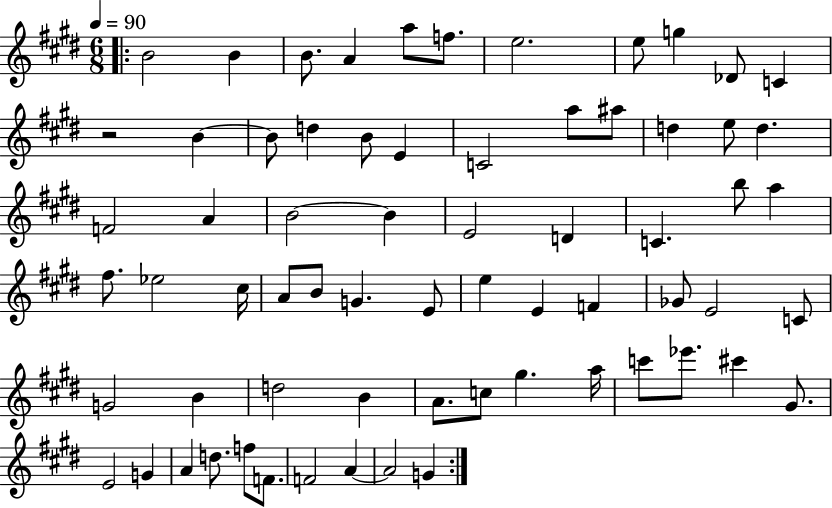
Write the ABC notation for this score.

X:1
T:
M:6/8
L:1/8
Q:1/4=90
K:E
|: B4 B2 | B3/2 A2 a =f3/2 | e6 | e =g2 _D =C2 |
z4 B2- | B =d2 B E2 | =C4 a ^a | =d2 e =d3 |
=F4 A2 | B4- B2 | E4 =D2 | =C3 b a2 |
f3/2 _e4 c/2 | A B =G3 E | e2 E2 =F2 | _G E4 =C |
=G4 B2 | =d4 B2 | A3/2 =c g3 a/2 | =c' _e'3/2 ^c'2 G3/2 |
E4 =G2 | A2 =d3/2 =f =F3/2 | =F4 A2- | A4 =G2 :|